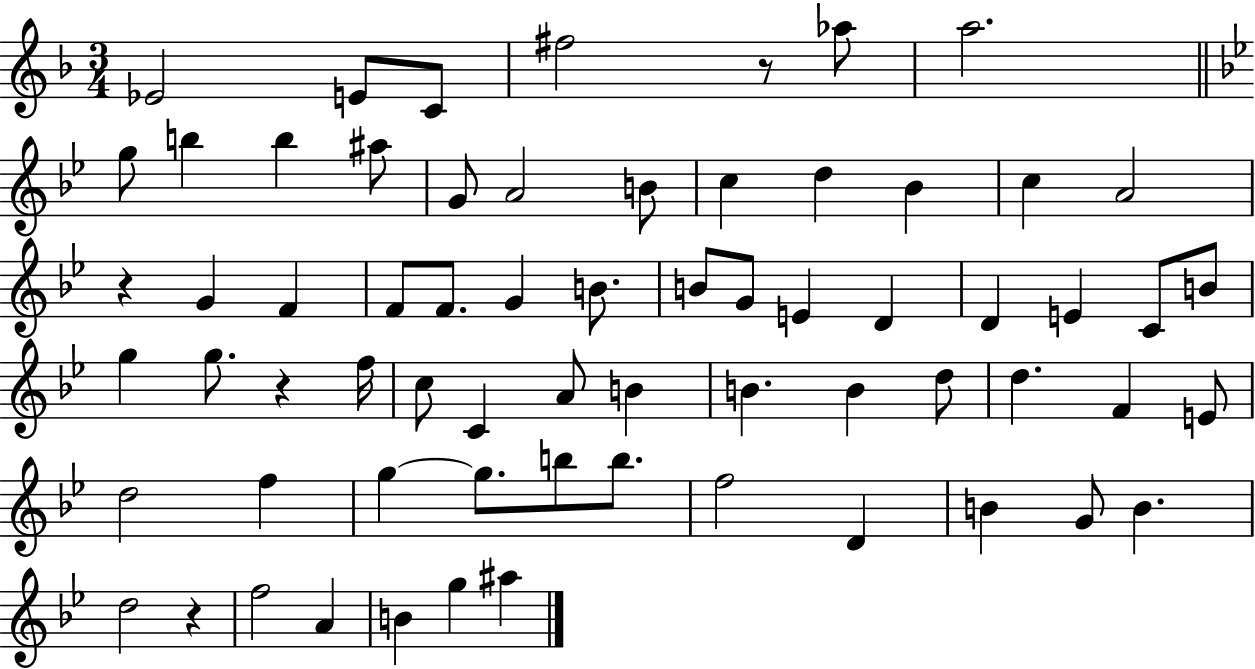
Eb4/h E4/e C4/e F#5/h R/e Ab5/e A5/h. G5/e B5/q B5/q A#5/e G4/e A4/h B4/e C5/q D5/q Bb4/q C5/q A4/h R/q G4/q F4/q F4/e F4/e. G4/q B4/e. B4/e G4/e E4/q D4/q D4/q E4/q C4/e B4/e G5/q G5/e. R/q F5/s C5/e C4/q A4/e B4/q B4/q. B4/q D5/e D5/q. F4/q E4/e D5/h F5/q G5/q G5/e. B5/e B5/e. F5/h D4/q B4/q G4/e B4/q. D5/h R/q F5/h A4/q B4/q G5/q A#5/q